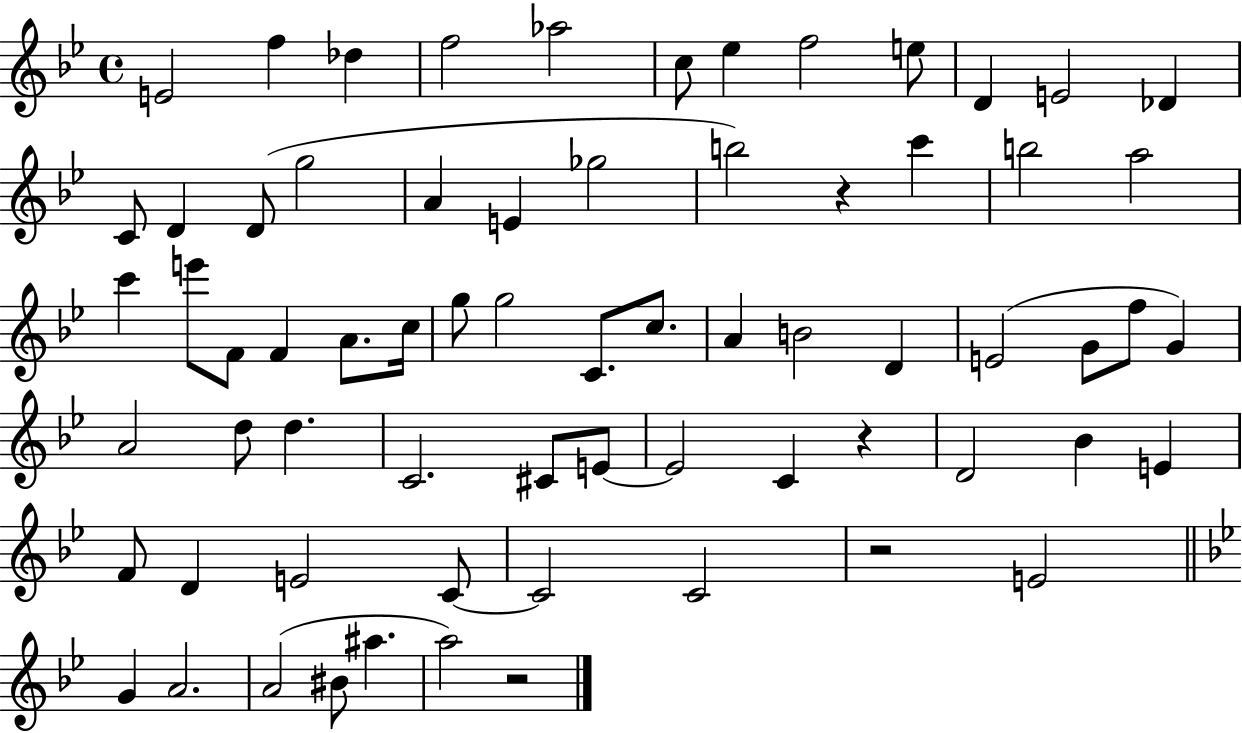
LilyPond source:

{
  \clef treble
  \time 4/4
  \defaultTimeSignature
  \key bes \major
  e'2 f''4 des''4 | f''2 aes''2 | c''8 ees''4 f''2 e''8 | d'4 e'2 des'4 | \break c'8 d'4 d'8( g''2 | a'4 e'4 ges''2 | b''2) r4 c'''4 | b''2 a''2 | \break c'''4 e'''8 f'8 f'4 a'8. c''16 | g''8 g''2 c'8. c''8. | a'4 b'2 d'4 | e'2( g'8 f''8 g'4) | \break a'2 d''8 d''4. | c'2. cis'8 e'8~ | e'2 c'4 r4 | d'2 bes'4 e'4 | \break f'8 d'4 e'2 c'8~ | c'2 c'2 | r2 e'2 | \bar "||" \break \key g \minor g'4 a'2. | a'2( bis'8 ais''4. | a''2) r2 | \bar "|."
}